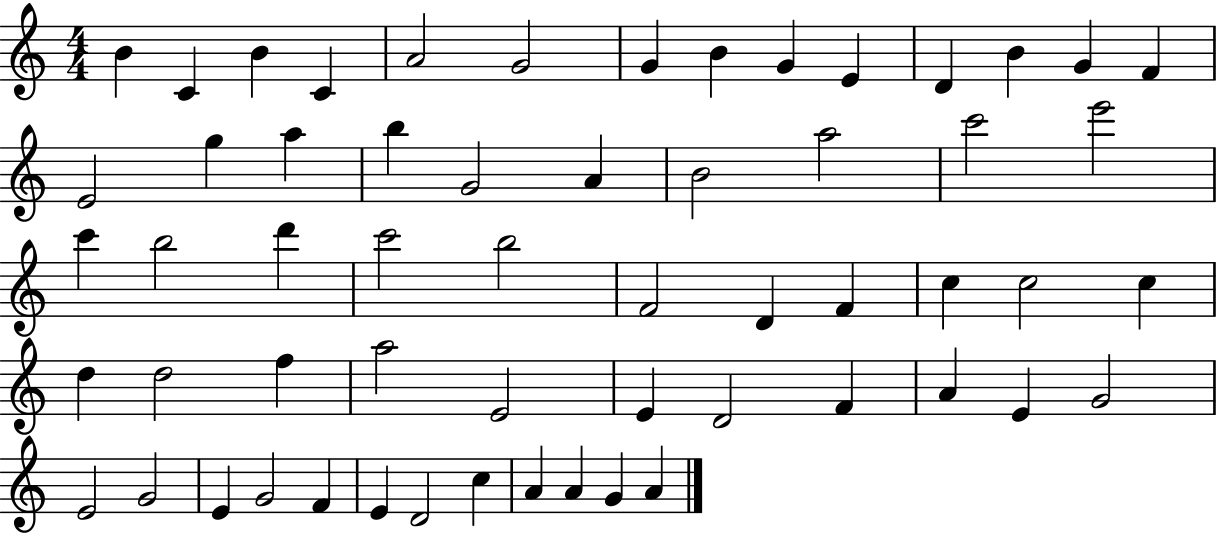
B4/q C4/q B4/q C4/q A4/h G4/h G4/q B4/q G4/q E4/q D4/q B4/q G4/q F4/q E4/h G5/q A5/q B5/q G4/h A4/q B4/h A5/h C6/h E6/h C6/q B5/h D6/q C6/h B5/h F4/h D4/q F4/q C5/q C5/h C5/q D5/q D5/h F5/q A5/h E4/h E4/q D4/h F4/q A4/q E4/q G4/h E4/h G4/h E4/q G4/h F4/q E4/q D4/h C5/q A4/q A4/q G4/q A4/q